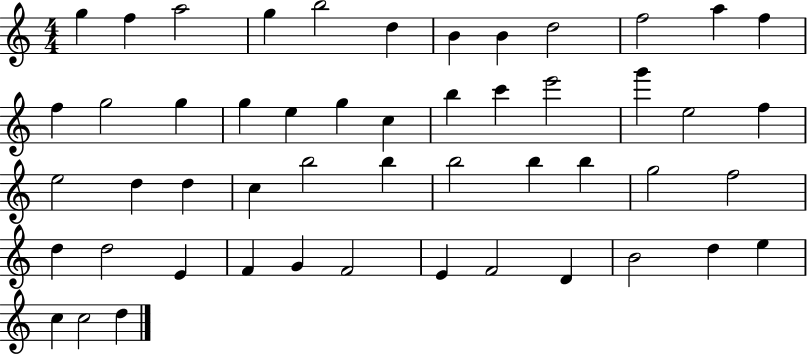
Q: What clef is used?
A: treble